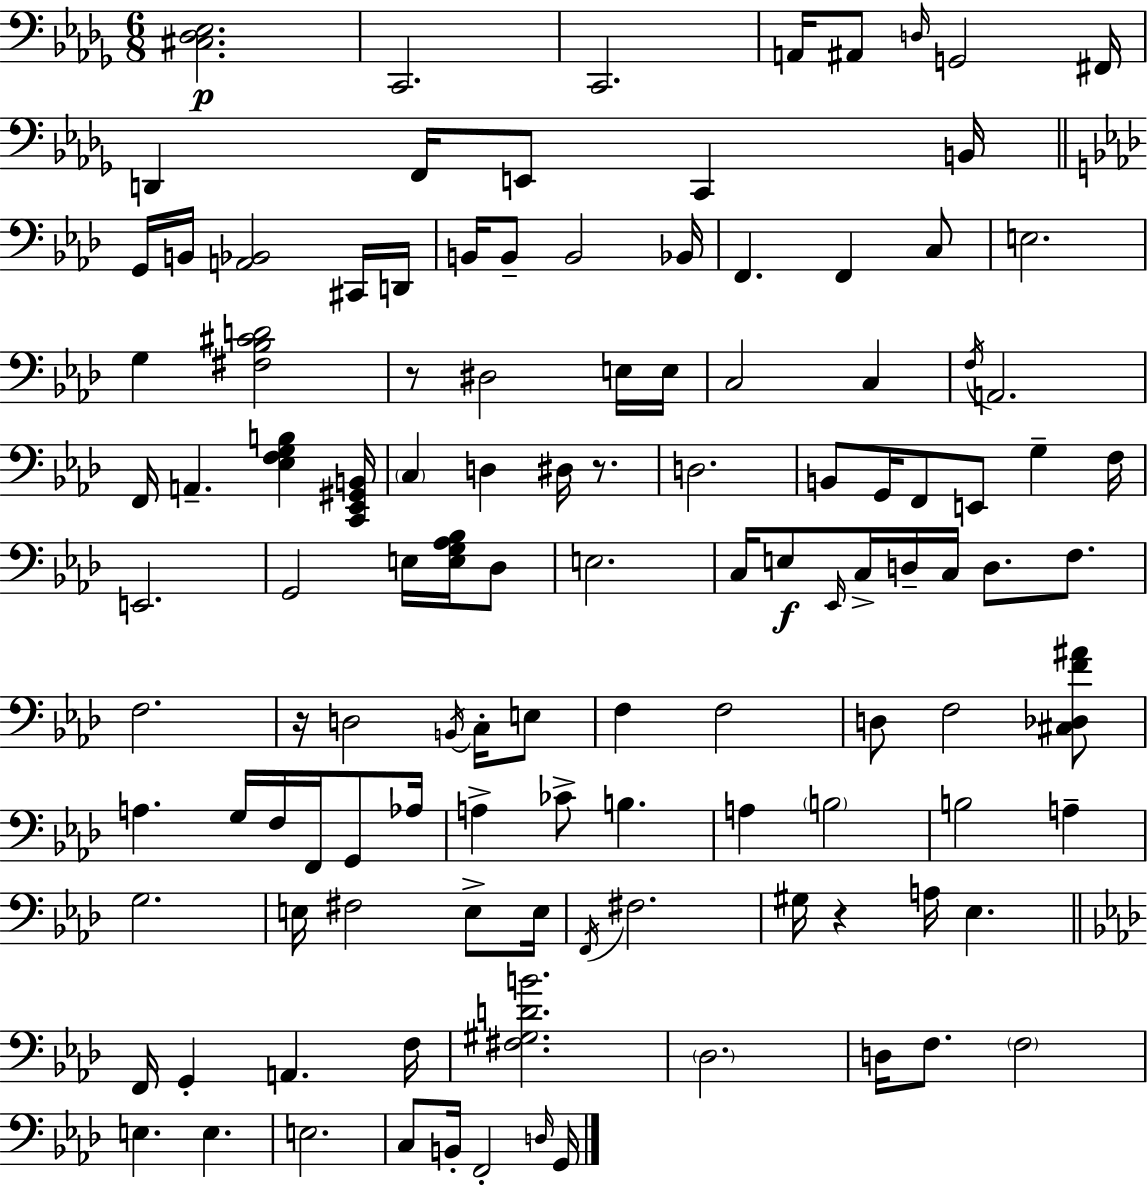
[C#3,Db3,Eb3]/h. C2/h. C2/h. A2/s A#2/e {D3/s} G2/h F#2/s D2/q F2/s E2/e C2/q B2/s G2/s B2/s [A2,Bb2]/h C#2/s D2/s B2/s B2/e B2/h Bb2/s F2/q. F2/q C3/e E3/h. G3/q [F#3,Bb3,C#4,D4]/h R/e D#3/h E3/s E3/s C3/h C3/q {F3/s} A2/h. F2/s A2/q. [Eb3,F3,G3,B3]/q [C2,Eb2,G#2,B2]/s C3/q D3/q D#3/s R/e. D3/h. B2/e G2/s F2/e E2/e G3/q F3/s E2/h. G2/h E3/s [E3,G3,Ab3,Bb3]/s Db3/e E3/h. C3/s E3/e {Eb2/s} C3/s D3/s C3/s D3/e. F3/e. F3/h. R/s D3/h {B2/s} C3/s E3/e F3/q F3/h D3/e F3/h [C#3,Db3,F4,A#4]/e A3/q. G3/s F3/s F2/s G2/e Ab3/s A3/q Cb4/e B3/q. A3/q B3/h B3/h A3/q G3/h. E3/s F#3/h E3/e E3/s {F2/s} F#3/h. G#3/s R/q A3/s Eb3/q. F2/s G2/q A2/q. F3/s [F#3,G#3,D4,B4]/h. Db3/h. D3/s F3/e. F3/h E3/q. E3/q. E3/h. C3/e B2/s F2/h {D3/s} G2/s